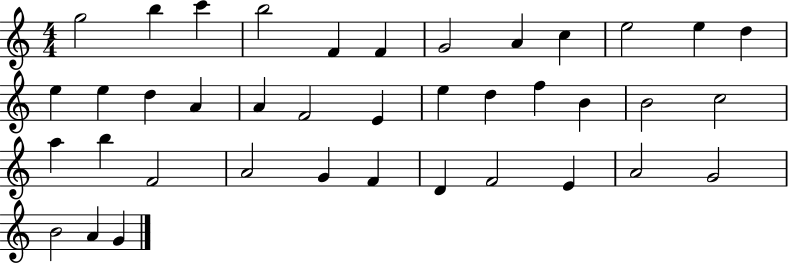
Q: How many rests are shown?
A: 0